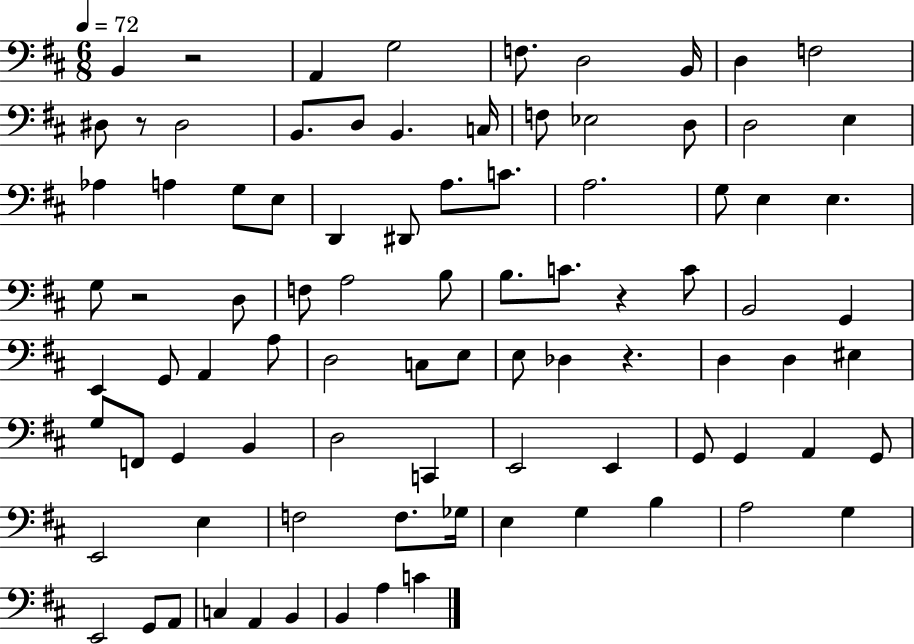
{
  \clef bass
  \numericTimeSignature
  \time 6/8
  \key d \major
  \tempo 4 = 72
  b,4 r2 | a,4 g2 | f8. d2 b,16 | d4 f2 | \break dis8 r8 dis2 | b,8. d8 b,4. c16 | f8 ees2 d8 | d2 e4 | \break aes4 a4 g8 e8 | d,4 dis,8 a8. c'8. | a2. | g8 e4 e4. | \break g8 r2 d8 | f8 a2 b8 | b8. c'8. r4 c'8 | b,2 g,4 | \break e,4 g,8 a,4 a8 | d2 c8 e8 | e8 des4 r4. | d4 d4 eis4 | \break g8 f,8 g,4 b,4 | d2 c,4 | e,2 e,4 | g,8 g,4 a,4 g,8 | \break e,2 e4 | f2 f8. ges16 | e4 g4 b4 | a2 g4 | \break e,2 g,8 a,8 | c4 a,4 b,4 | b,4 a4 c'4 | \bar "|."
}